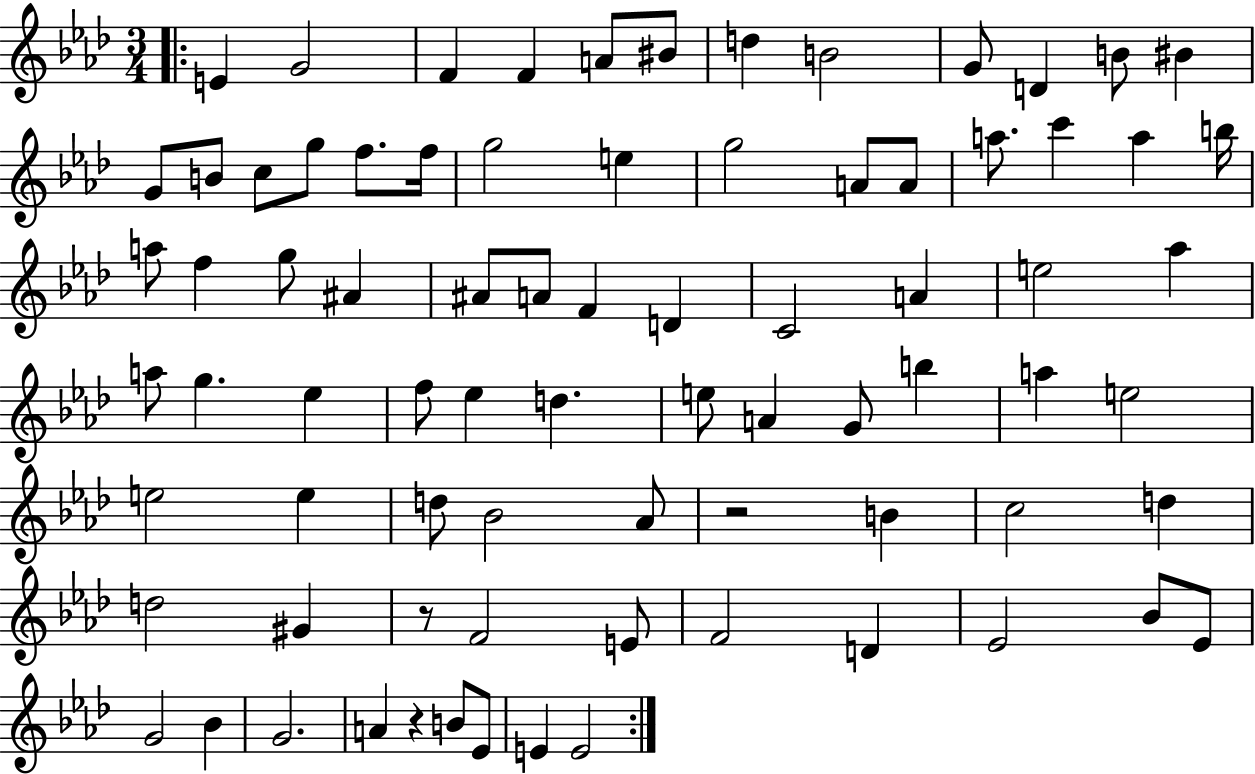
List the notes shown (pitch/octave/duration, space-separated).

E4/q G4/h F4/q F4/q A4/e B#4/e D5/q B4/h G4/e D4/q B4/e B#4/q G4/e B4/e C5/e G5/e F5/e. F5/s G5/h E5/q G5/h A4/e A4/e A5/e. C6/q A5/q B5/s A5/e F5/q G5/e A#4/q A#4/e A4/e F4/q D4/q C4/h A4/q E5/h Ab5/q A5/e G5/q. Eb5/q F5/e Eb5/q D5/q. E5/e A4/q G4/e B5/q A5/q E5/h E5/h E5/q D5/e Bb4/h Ab4/e R/h B4/q C5/h D5/q D5/h G#4/q R/e F4/h E4/e F4/h D4/q Eb4/h Bb4/e Eb4/e G4/h Bb4/q G4/h. A4/q R/q B4/e Eb4/e E4/q E4/h